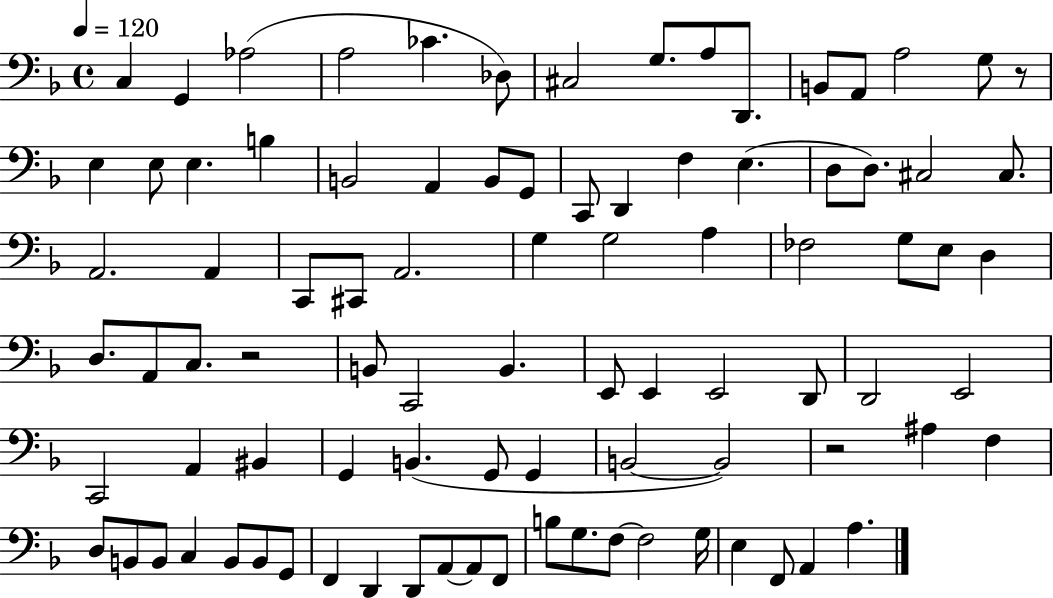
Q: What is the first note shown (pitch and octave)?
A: C3